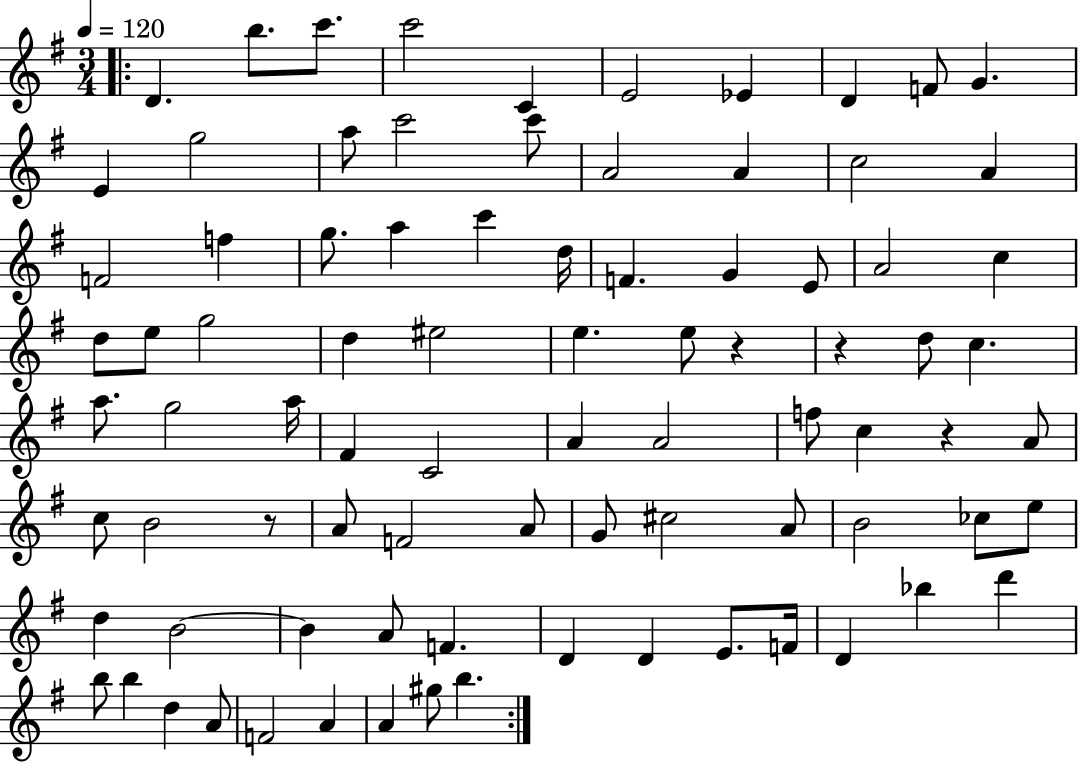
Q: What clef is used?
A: treble